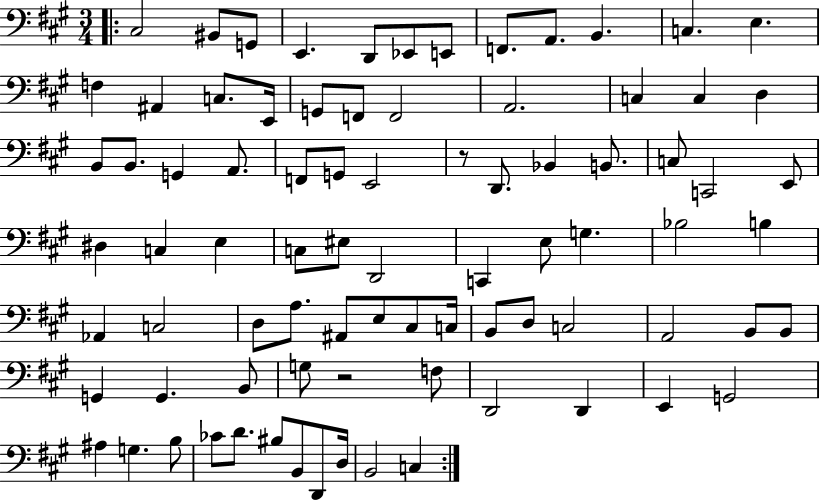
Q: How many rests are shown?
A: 2